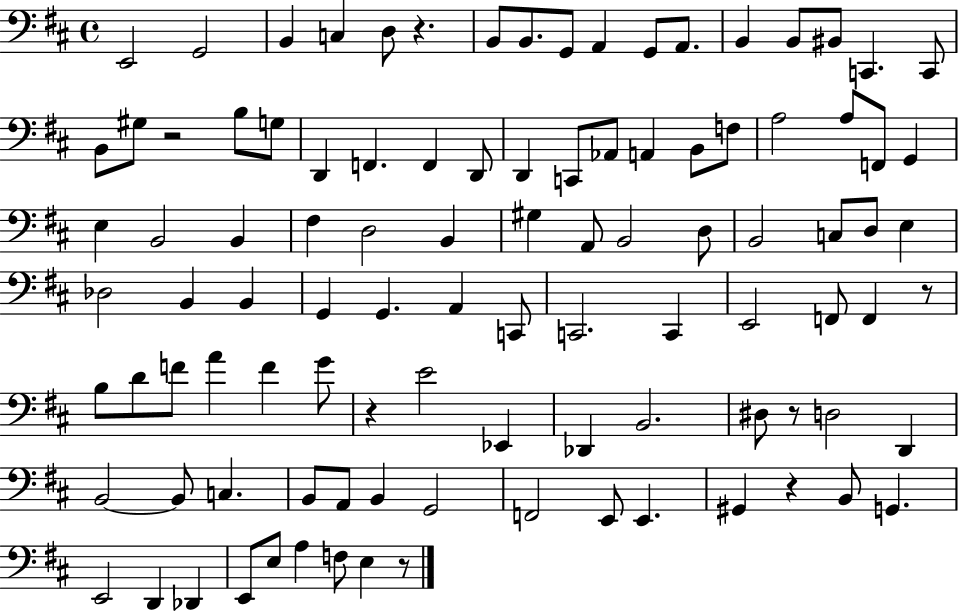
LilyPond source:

{
  \clef bass
  \time 4/4
  \defaultTimeSignature
  \key d \major
  e,2 g,2 | b,4 c4 d8 r4. | b,8 b,8. g,8 a,4 g,8 a,8. | b,4 b,8 bis,8 c,4. c,8 | \break b,8 gis8 r2 b8 g8 | d,4 f,4. f,4 d,8 | d,4 c,8 aes,8 a,4 b,8 f8 | a2 a8 f,8 g,4 | \break e4 b,2 b,4 | fis4 d2 b,4 | gis4 a,8 b,2 d8 | b,2 c8 d8 e4 | \break des2 b,4 b,4 | g,4 g,4. a,4 c,8 | c,2. c,4 | e,2 f,8 f,4 r8 | \break b8 d'8 f'8 a'4 f'4 g'8 | r4 e'2 ees,4 | des,4 b,2. | dis8 r8 d2 d,4 | \break b,2~ b,8 c4. | b,8 a,8 b,4 g,2 | f,2 e,8 e,4. | gis,4 r4 b,8 g,4. | \break e,2 d,4 des,4 | e,8 e8 a4 f8 e4 r8 | \bar "|."
}